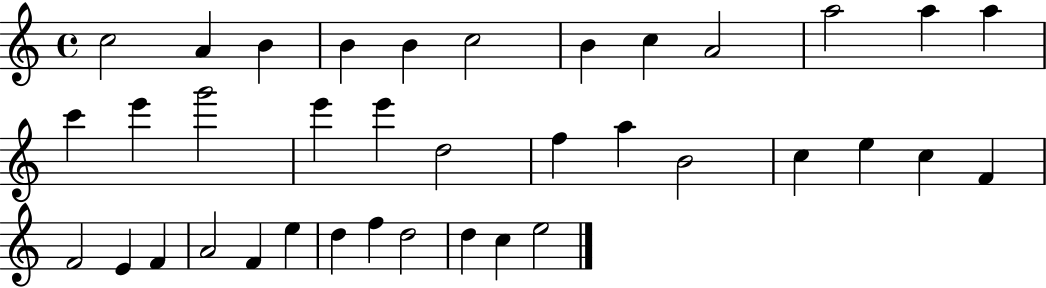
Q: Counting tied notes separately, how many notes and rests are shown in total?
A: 37